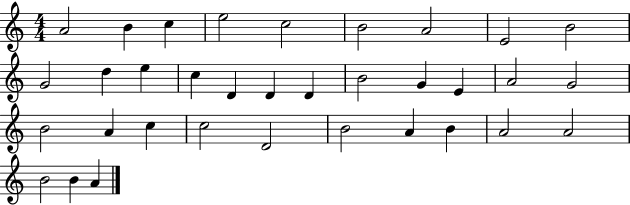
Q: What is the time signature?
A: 4/4